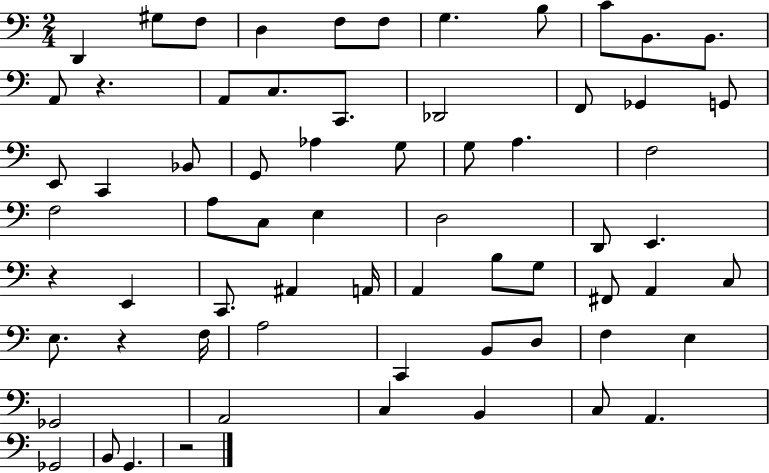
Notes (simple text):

D2/q G#3/e F3/e D3/q F3/e F3/e G3/q. B3/e C4/e B2/e. B2/e. A2/e R/q. A2/e C3/e. C2/e. Db2/h F2/e Gb2/q G2/e E2/e C2/q Bb2/e G2/e Ab3/q G3/e G3/e A3/q. F3/h F3/h A3/e C3/e E3/q D3/h D2/e E2/q. R/q E2/q C2/e. A#2/q A2/s A2/q B3/e G3/e F#2/e A2/q C3/e E3/e. R/q F3/s A3/h C2/q B2/e D3/e F3/q E3/q Gb2/h A2/h C3/q B2/q C3/e A2/q. Gb2/h B2/e G2/q. R/h